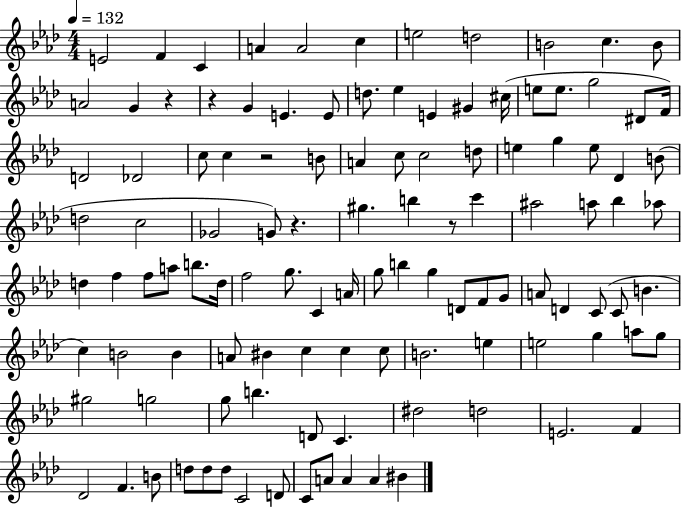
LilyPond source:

{
  \clef treble
  \numericTimeSignature
  \time 4/4
  \key aes \major
  \tempo 4 = 132
  e'2 f'4 c'4 | a'4 a'2 c''4 | e''2 d''2 | b'2 c''4. b'8 | \break a'2 g'4 r4 | r4 g'4 e'4. e'8 | d''8. ees''4 e'4 gis'4 cis''16( | e''8 e''8. g''2 dis'8 f'16) | \break d'2 des'2 | c''8 c''4 r2 b'8 | a'4 c''8 c''2 d''8 | e''4 g''4 e''8 des'4 b'8( | \break d''2 c''2 | ges'2 g'8) r4. | gis''4. b''4 r8 c'''4 | ais''2 a''8 bes''4 aes''8 | \break d''4 f''4 f''8 a''8 b''8. d''16 | f''2 g''8. c'4 a'16 | g''8 b''4 g''4 d'8 f'8 g'8 | a'8 d'4 c'8( c'8 b'4. | \break c''4) b'2 b'4 | a'8 bis'4 c''4 c''4 c''8 | b'2. e''4 | e''2 g''4 a''8 g''8 | \break gis''2 g''2 | g''8 b''4. d'8 c'4. | dis''2 d''2 | e'2. f'4 | \break des'2 f'4. b'8 | d''8 d''8 d''8 c'2 d'8 | c'8 a'8 a'4 a'4 bis'4 | \bar "|."
}